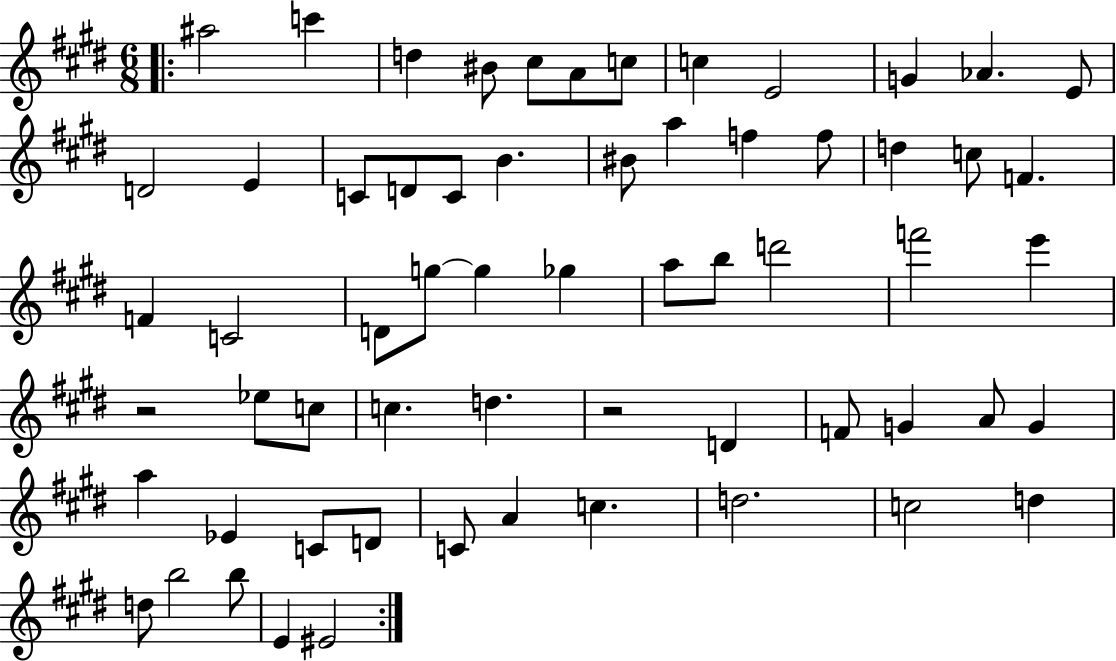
X:1
T:
M:6/8
L:1/8
K:E
|: ^a4 =c'2 | =d2 ^B c A =c | =c2 E4 | =G2 _A3 E |
=D4 E2 | =C =D =C B3 | ^B a2 =f2 =f | =d2 =c =F3 |
=F2 =C4 | =D =g- =g2 _g2 | a b =d'4 | =f'4 e'2 |
z4 _e =c | =c3 =d3 | z4 =D2 | =F =G2 A =G2 |
a2 _E2 =C =D | =C A2 =c3 | =d6 | =c4 =d2 |
=d b4 b | E2 ^E4 :|